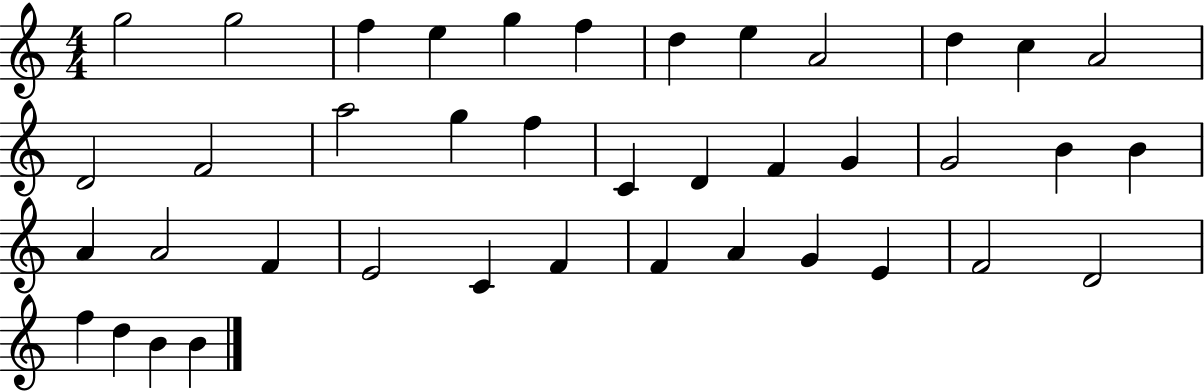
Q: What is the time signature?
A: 4/4